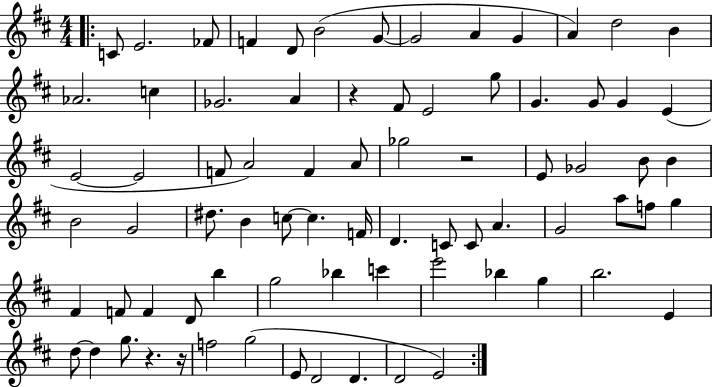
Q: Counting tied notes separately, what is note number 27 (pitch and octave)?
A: F4